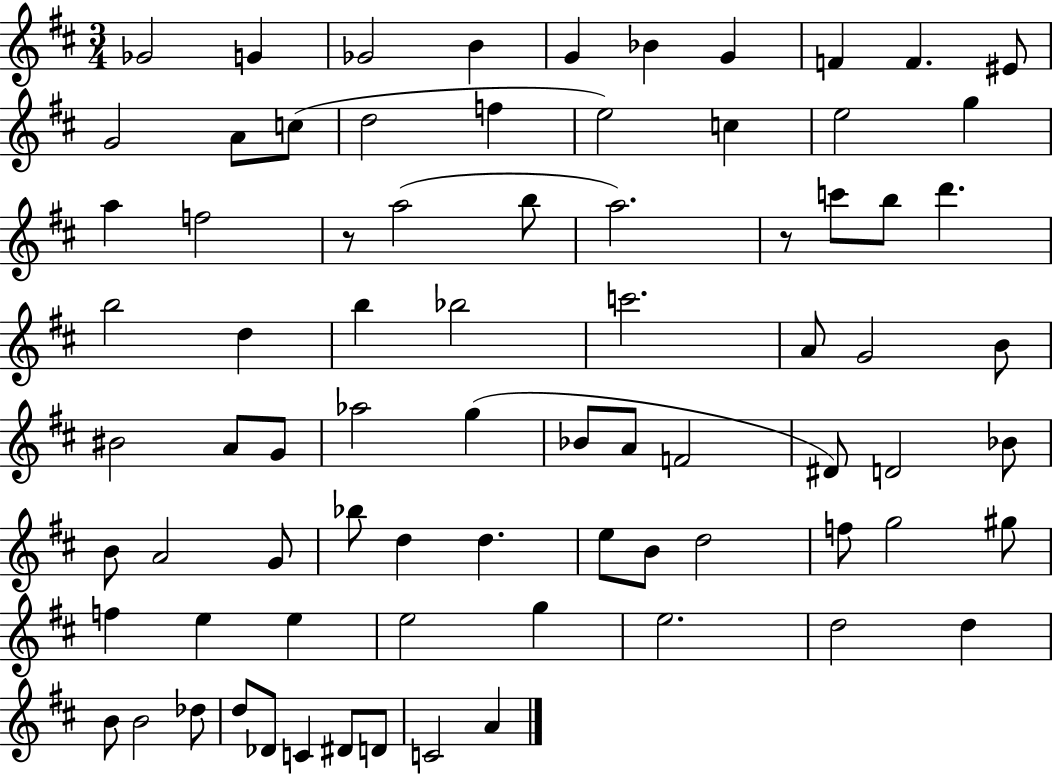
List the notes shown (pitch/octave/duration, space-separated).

Gb4/h G4/q Gb4/h B4/q G4/q Bb4/q G4/q F4/q F4/q. E#4/e G4/h A4/e C5/e D5/h F5/q E5/h C5/q E5/h G5/q A5/q F5/h R/e A5/h B5/e A5/h. R/e C6/e B5/e D6/q. B5/h D5/q B5/q Bb5/h C6/h. A4/e G4/h B4/e B#4/h A4/e G4/e Ab5/h G5/q Bb4/e A4/e F4/h D#4/e D4/h Bb4/e B4/e A4/h G4/e Bb5/e D5/q D5/q. E5/e B4/e D5/h F5/e G5/h G#5/e F5/q E5/q E5/q E5/h G5/q E5/h. D5/h D5/q B4/e B4/h Db5/e D5/e Db4/e C4/q D#4/e D4/e C4/h A4/q